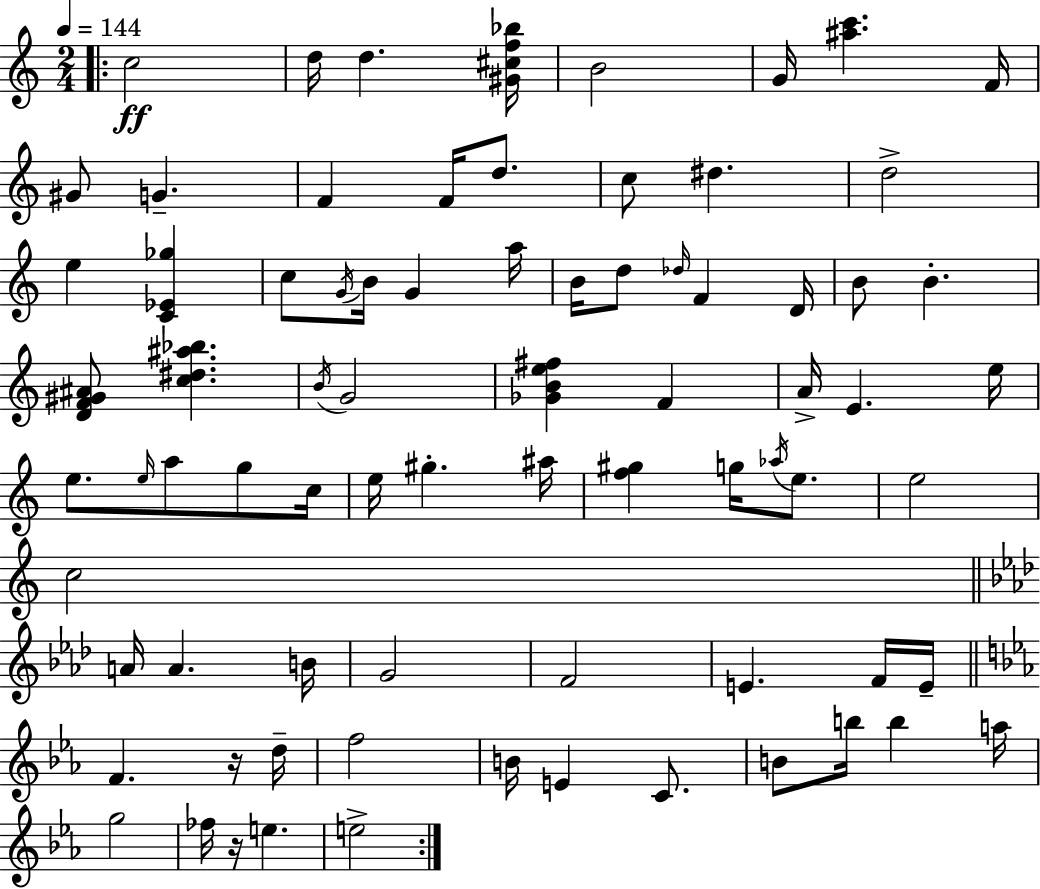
X:1
T:
M:2/4
L:1/8
Q:1/4=144
K:C
|: !ff!c4 | d/2 d3 [^G^cf_b]/2 | B4 | G/2 [^ac']3 F/2 |
^G !tenuto!=G3 | F2 F/2 d3/2 | c ^d3 | !accent!d4 |
e2 [C_E_g]2 | c {/G/2} B/2 G2 a/2 | B/2 d {_d/2} F2 =D/2 | B .B3 |
[DF^G^A] [c^d^a_b]3 | {/B/2} G4 | [_GBe^f]2 =F2 | !accent!A/2 E3 e/2 |
e3/2 {e/2} a g c/2 | e/2 .^g3 ^a/2 | [f^g]2 =g/2 {/_a/2} e3/2 | e4 |
c4 ||
K:Ab
=A/2 =A3 =B/2 | G4 | F4 | =E3 F/2 !tenuto!=E/2 ||
K:Eb
F3 z/2 !tenuto!d/2 | f4 | =B/2 =E2 C3/2 | =B =b/2 =b2 =a/2 |
g4 | _f/2 z/2 =e3 | !accent!=e4 :|